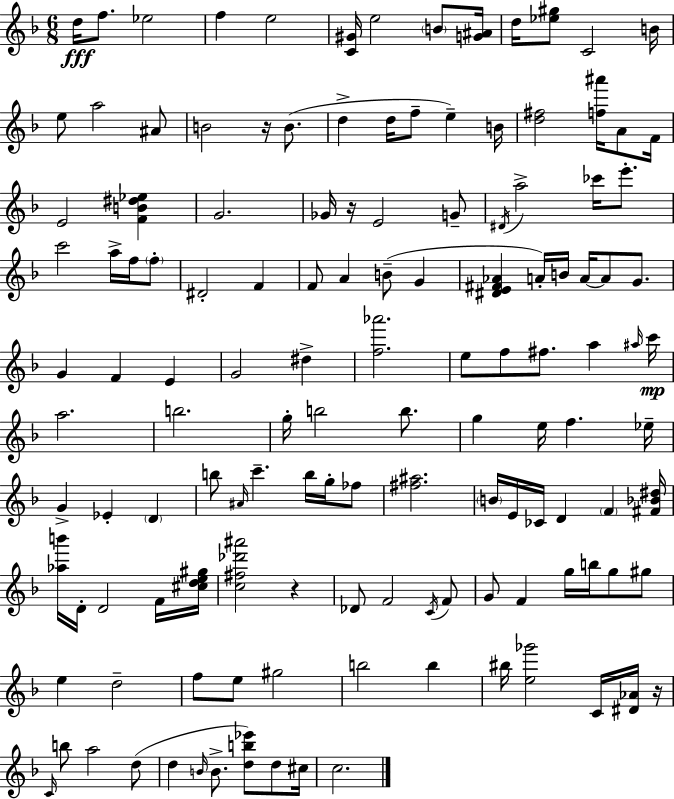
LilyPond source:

{
  \clef treble
  \numericTimeSignature
  \time 6/8
  \key d \minor
  d''16\fff f''8. ees''2 | f''4 e''2 | <c' gis'>16 e''2 \parenthesize b'8 <g' ais'>16 | d''16 <ees'' gis''>8 c'2 b'16 | \break e''8 a''2 ais'8 | b'2 r16 b'8.( | d''4-> d''16 f''8-- e''4--) b'16 | <d'' fis''>2 <f'' ais'''>16 a'8 f'16 | \break e'2 <f' b' dis'' ees''>4 | g'2. | ges'16 r16 e'2 g'8-- | \acciaccatura { dis'16 } a''2-> ces'''16 e'''8.-. | \break c'''2 a''16-> f''16 \parenthesize f''8-. | dis'2-. f'4 | f'8 a'4 b'8--( g'4 | <dis' e' fis' aes'>4 a'16-.) b'16 a'16~ a'8 g'8. | \break g'4 f'4 e'4 | g'2 dis''4-> | <f'' aes'''>2. | e''8 f''8 fis''8. a''4 \grace { ais''16 } c'''16\mp | \break a''2. | b''2. | g''16-. b''2 b''8. | g''4 e''16 f''4. ees''16-- | \break g'4-> ees'4-. \parenthesize d'4 | b''8 \grace { ais'16 } c'''4.-- b''16 g''16-. fes''8 | <fis'' ais''>2. | \parenthesize b'16 e'16 ces'16 d'4 \parenthesize f'4 <fis' bes' dis''>16 | \break <aes'' b'''>16 d'16-. d'2 f'16 <cis'' d'' e'' gis''>16 | <c'' fis'' des''' ais'''>2 r4 | des'8 f'2 \acciaccatura { c'16 } f'8 | g'8 f'4 g''16 b''16 g''8 gis''8 | \break e''4 d''2-- | f''8 e''8 gis''2 | b''2 b''4 | bis''16 <e'' ges'''>2 c'16 <dis' aes'>16 r16 | \break \grace { c'16 } b''8 a''2 d''8( | d''4 \grace { b'16 } b'8.-> <d'' b'' ees'''>8) d''8 cis''16 | c''2. | \bar "|."
}